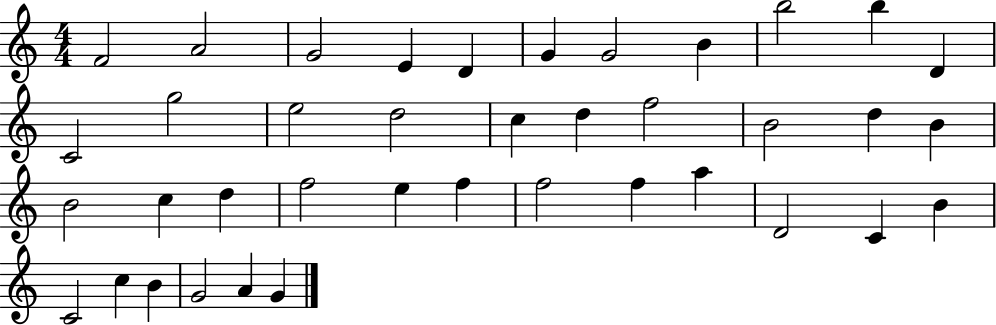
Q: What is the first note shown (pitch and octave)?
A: F4